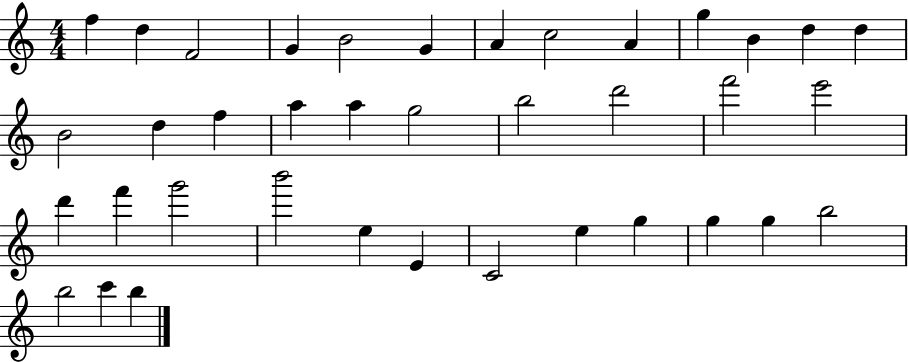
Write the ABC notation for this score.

X:1
T:
M:4/4
L:1/8
K:C
f2 d2 F4 | G2 B4 G2 | A2 c4 A2 | g2 B2 d2 d2 |
B4 d2 f2 | a2 a2 g4 | b4 d'4 | f'4 e'4 |
d'2 f'2 g'4 | b'4 e2 E2 | C4 e2 g2 | g2 g2 b4 |
b4 c'2 b2 |]